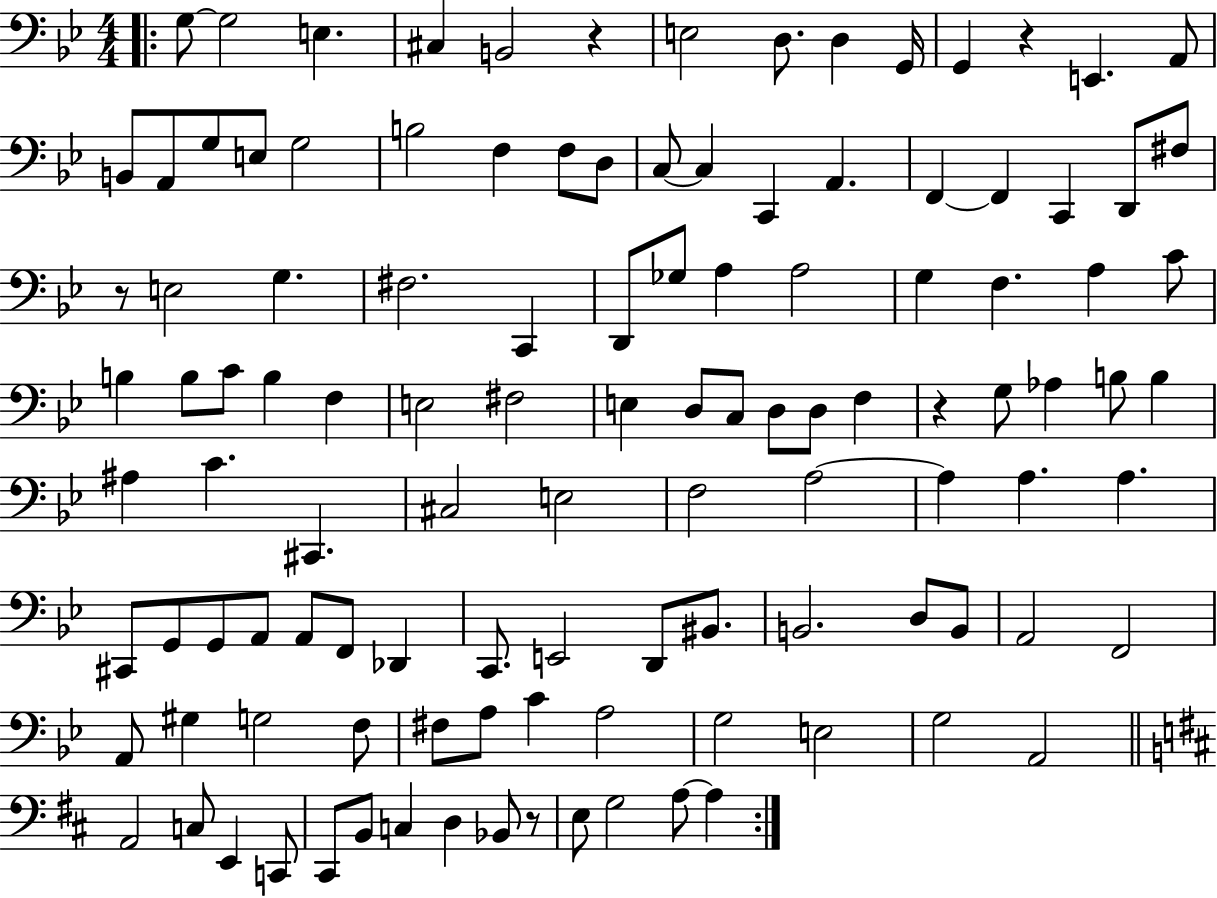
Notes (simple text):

G3/e G3/h E3/q. C#3/q B2/h R/q E3/h D3/e. D3/q G2/s G2/q R/q E2/q. A2/e B2/e A2/e G3/e E3/e G3/h B3/h F3/q F3/e D3/e C3/e C3/q C2/q A2/q. F2/q F2/q C2/q D2/e F#3/e R/e E3/h G3/q. F#3/h. C2/q D2/e Gb3/e A3/q A3/h G3/q F3/q. A3/q C4/e B3/q B3/e C4/e B3/q F3/q E3/h F#3/h E3/q D3/e C3/e D3/e D3/e F3/q R/q G3/e Ab3/q B3/e B3/q A#3/q C4/q. C#2/q. C#3/h E3/h F3/h A3/h A3/q A3/q. A3/q. C#2/e G2/e G2/e A2/e A2/e F2/e Db2/q C2/e. E2/h D2/e B#2/e. B2/h. D3/e B2/e A2/h F2/h A2/e G#3/q G3/h F3/e F#3/e A3/e C4/q A3/h G3/h E3/h G3/h A2/h A2/h C3/e E2/q C2/e C#2/e B2/e C3/q D3/q Bb2/e R/e E3/e G3/h A3/e A3/q